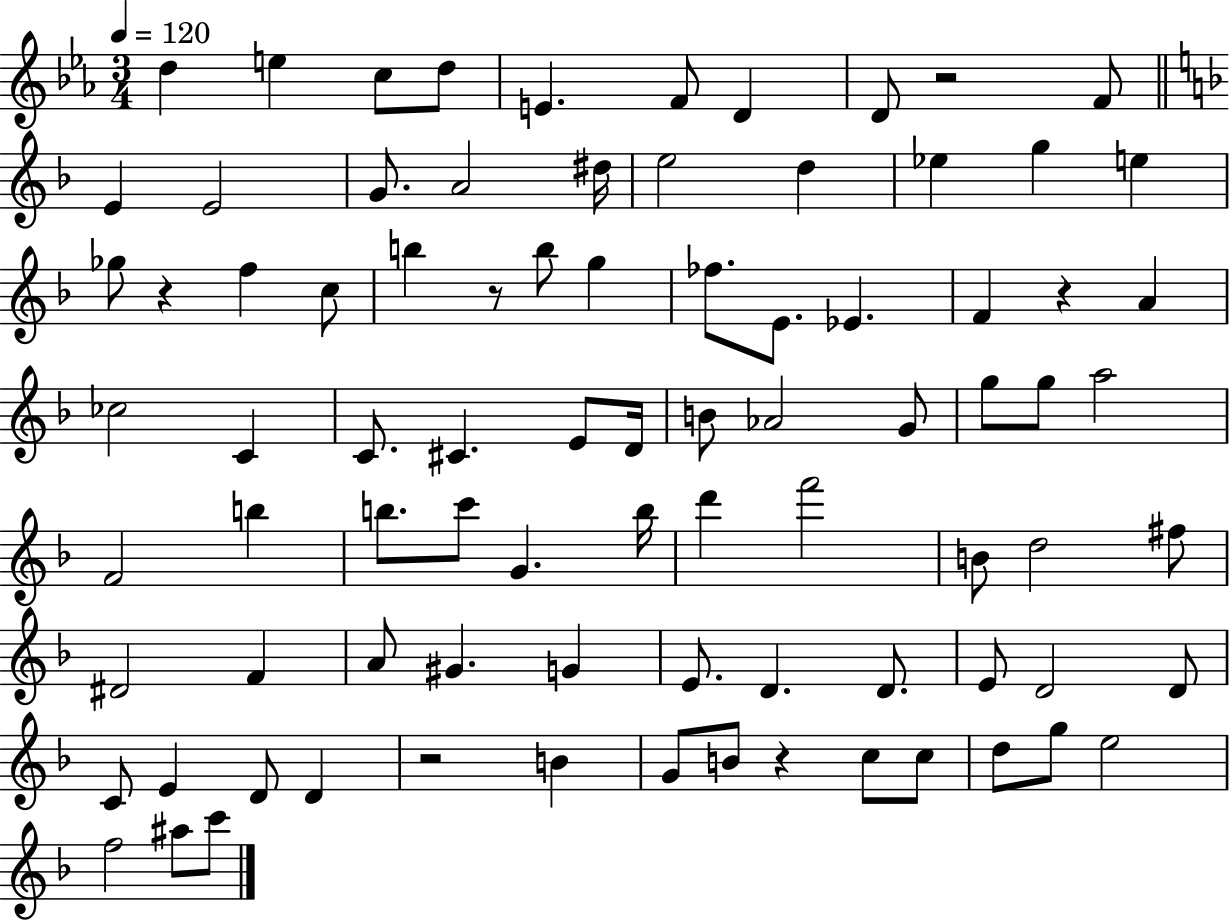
D5/q E5/q C5/e D5/e E4/q. F4/e D4/q D4/e R/h F4/e E4/q E4/h G4/e. A4/h D#5/s E5/h D5/q Eb5/q G5/q E5/q Gb5/e R/q F5/q C5/e B5/q R/e B5/e G5/q Fb5/e. E4/e. Eb4/q. F4/q R/q A4/q Cb5/h C4/q C4/e. C#4/q. E4/e D4/s B4/e Ab4/h G4/e G5/e G5/e A5/h F4/h B5/q B5/e. C6/e G4/q. B5/s D6/q F6/h B4/e D5/h F#5/e D#4/h F4/q A4/e G#4/q. G4/q E4/e. D4/q. D4/e. E4/e D4/h D4/e C4/e E4/q D4/e D4/q R/h B4/q G4/e B4/e R/q C5/e C5/e D5/e G5/e E5/h F5/h A#5/e C6/e